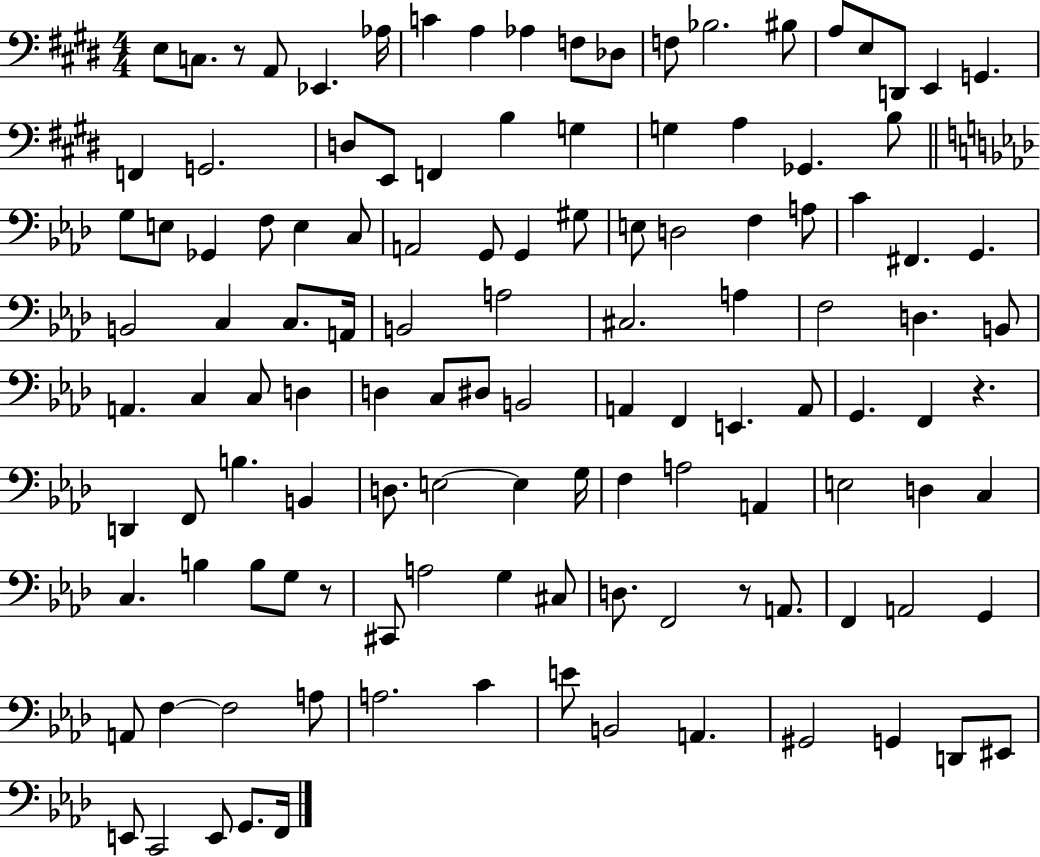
{
  \clef bass
  \numericTimeSignature
  \time 4/4
  \key e \major
  e8 c8. r8 a,8 ees,4. aes16 | c'4 a4 aes4 f8 des8 | f8 bes2. bis8 | a8 e8 d,8 e,4 g,4. | \break f,4 g,2. | d8 e,8 f,4 b4 g4 | g4 a4 ges,4. b8 | \bar "||" \break \key aes \major g8 e8 ges,4 f8 e4 c8 | a,2 g,8 g,4 gis8 | e8 d2 f4 a8 | c'4 fis,4. g,4. | \break b,2 c4 c8. a,16 | b,2 a2 | cis2. a4 | f2 d4. b,8 | \break a,4. c4 c8 d4 | d4 c8 dis8 b,2 | a,4 f,4 e,4. a,8 | g,4. f,4 r4. | \break d,4 f,8 b4. b,4 | d8. e2~ e4 g16 | f4 a2 a,4 | e2 d4 c4 | \break c4. b4 b8 g8 r8 | cis,8 a2 g4 cis8 | d8. f,2 r8 a,8. | f,4 a,2 g,4 | \break a,8 f4~ f2 a8 | a2. c'4 | e'8 b,2 a,4. | gis,2 g,4 d,8 eis,8 | \break e,8 c,2 e,8 g,8. f,16 | \bar "|."
}